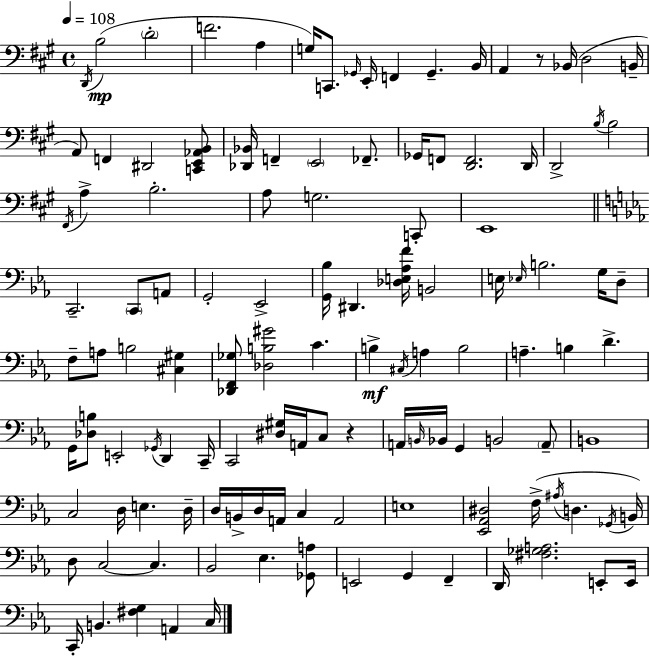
{
  \clef bass
  \time 4/4
  \defaultTimeSignature
  \key a \major
  \tempo 4 = 108
  \acciaccatura { d,16 }(\mp b2 \parenthesize d'2-. | f'2. a4 | g16) c,8. \grace { ges,16 } e,16-. f,4 ges,4.-- b,16 | a,4 r8 bes,16( d2 b,16-- | \break a,8) f,4 dis,2 <c, e, aes, b,>8 | <des, bes,>16 f,4-- \parenthesize e,2 fes,8.-- | ges,16 f,8 <d, f,>2. d,16 | d,2-> \acciaccatura { b16 } b2 | \break \acciaccatura { fis,16 } a4-> b2.-. | a8 g2. c,8-. | e,1 | \bar "||" \break \key c \minor c,2.-- \parenthesize c,8 a,8 | g,2-. ees,2-> | <g, bes>16 dis,4. <des e aes f'>16 b,2 | e16 \grace { ees16 } b2. g16 d8-- | \break f8-- a8 b2 <cis gis>4 | <des, f, ges>8 <des b gis'>2 c'4. | b4->\mf \acciaccatura { cis16 } a4 b2 | a4.-- b4 d'4.-> | \break g,16 <des b>8 e,2-. \acciaccatura { ges,16 } d,4 c,16-- | c,2 <dis gis>16 a,16 c8 r4 | a,16 \grace { b,16 } bes,16 g,4 b,2 \parenthesize a,8-- | b,1 | \break c2 d16 e4. d16-- | d16 b,16-> d16 a,16 c4 a,2 | e1 | <ees, aes, dis>2 f16->( \acciaccatura { ais16 } d4. \acciaccatura { ges,16 }) b,16 | \break d8 c2~ c4. | bes,2 ees4. <ges, a>8 | e,2 g,4 f,4-- | d,16 <fis ges a>2. e,8-. e,16 | \break c,16-. b,4. <fis g>4 a,4 c16 | \bar "|."
}